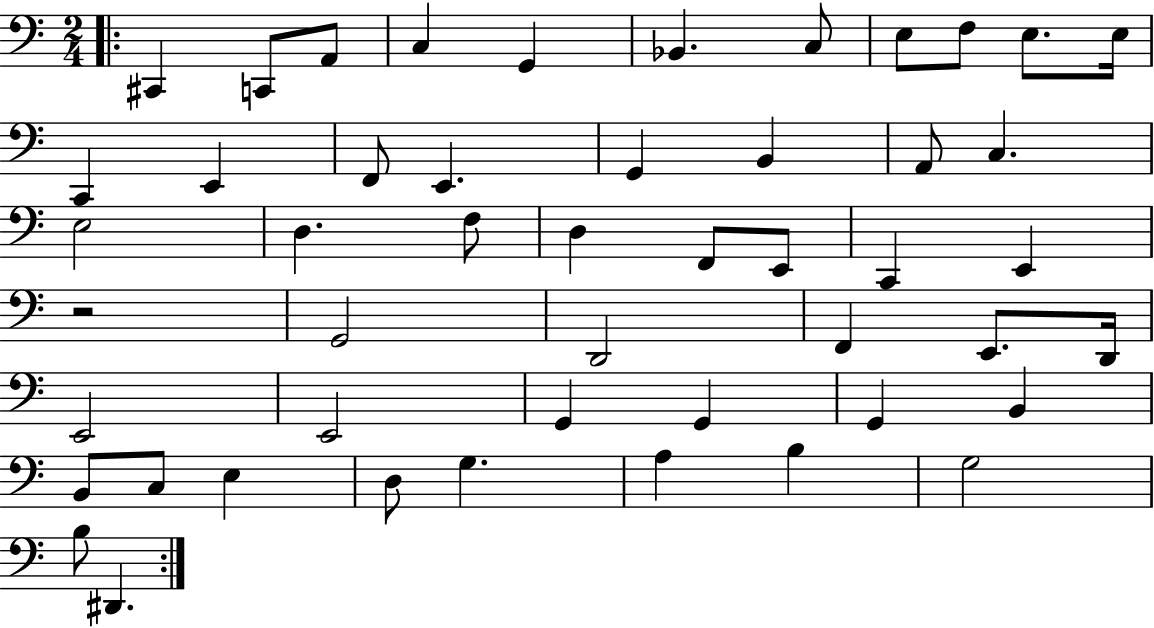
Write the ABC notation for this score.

X:1
T:
M:2/4
L:1/8
K:C clef=bass
|: ^C,,2 =C,, A,, | C,2 G,,2 | _B,,3 C, | E, F, E,3/2 E,/2 |
C,,2 E,,2 | F,, E,,3 | G,,2 B,,2 | A,, C,3 |
E,4 | D,3 F, | D,2 F,, E,, | C,,2 E,,2 |
z4 | G,,4 | D,,4 | F,,2 E,,3/2 D,,/2 |
E,,4 | E,,4 | G,,2 G,,2 | G,,2 B,,2 |
B,, C, E,2 | D, G,3 | A,2 B,2 | G,4 |
B, ^D,,3 :|